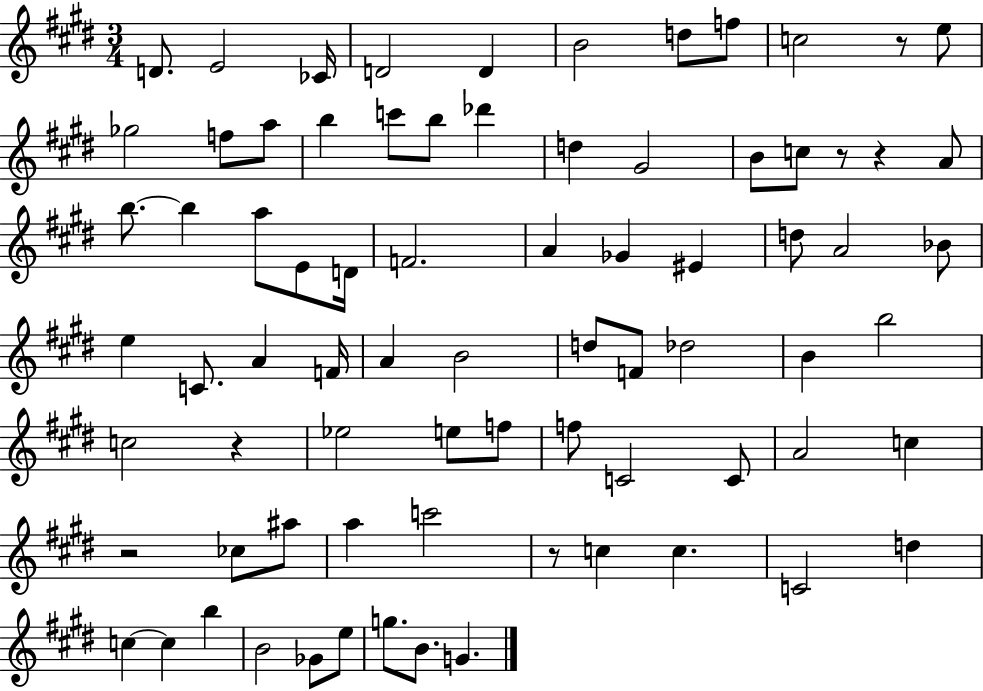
{
  \clef treble
  \numericTimeSignature
  \time 3/4
  \key e \major
  d'8. e'2 ces'16 | d'2 d'4 | b'2 d''8 f''8 | c''2 r8 e''8 | \break ges''2 f''8 a''8 | b''4 c'''8 b''8 des'''4 | d''4 gis'2 | b'8 c''8 r8 r4 a'8 | \break b''8.~ b''4 a''8 e'8 d'16 | f'2. | a'4 ges'4 eis'4 | d''8 a'2 bes'8 | \break e''4 c'8. a'4 f'16 | a'4 b'2 | d''8 f'8 des''2 | b'4 b''2 | \break c''2 r4 | ees''2 e''8 f''8 | f''8 c'2 c'8 | a'2 c''4 | \break r2 ces''8 ais''8 | a''4 c'''2 | r8 c''4 c''4. | c'2 d''4 | \break c''4~ c''4 b''4 | b'2 ges'8 e''8 | g''8. b'8. g'4. | \bar "|."
}